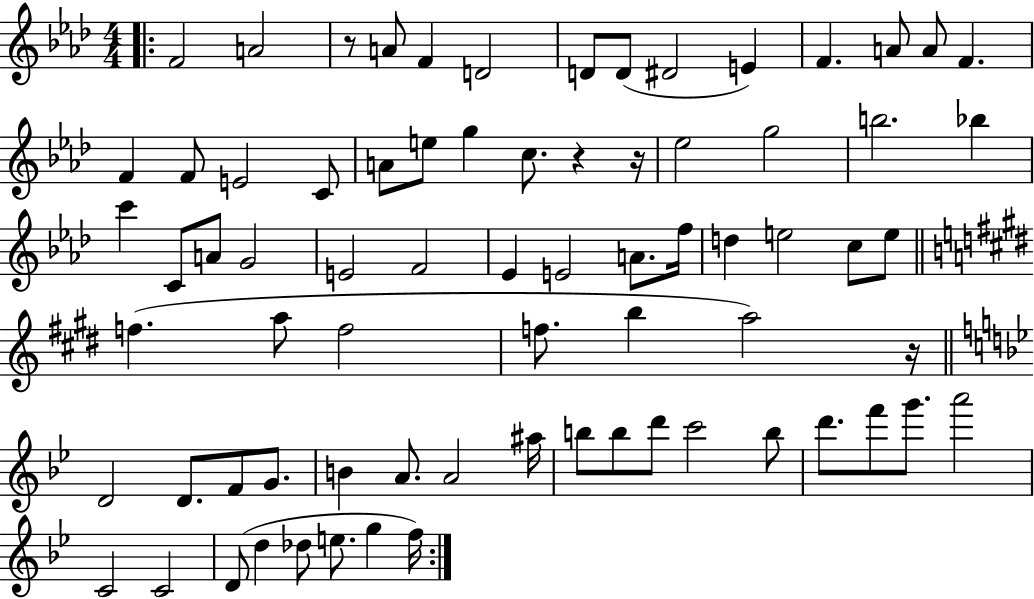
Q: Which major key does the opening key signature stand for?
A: Ab major